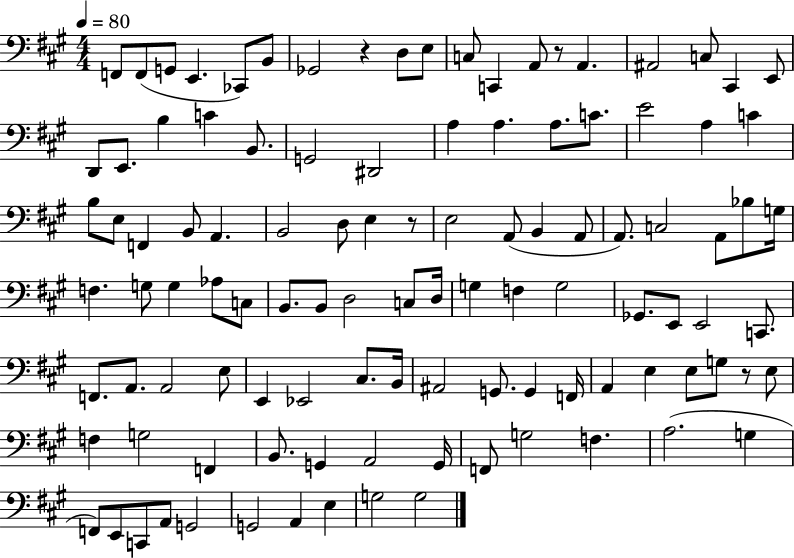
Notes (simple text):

F2/e F2/e G2/e E2/q. Cb2/e B2/e Gb2/h R/q D3/e E3/e C3/e C2/q A2/e R/e A2/q. A#2/h C3/e C#2/q E2/e D2/e E2/e. B3/q C4/q B2/e. G2/h D#2/h A3/q A3/q. A3/e. C4/e. E4/h A3/q C4/q B3/e E3/e F2/q B2/e A2/q. B2/h D3/e E3/q R/e E3/h A2/e B2/q A2/e A2/e. C3/h A2/e Bb3/e G3/s F3/q. G3/e G3/q Ab3/e C3/e B2/e. B2/e D3/h C3/e D3/s G3/q F3/q G3/h Gb2/e. E2/e E2/h C2/e. F2/e. A2/e. A2/h E3/e E2/q Eb2/h C#3/e. B2/s A#2/h G2/e. G2/q F2/s A2/q E3/q E3/e G3/e R/e E3/e F3/q G3/h F2/q B2/e. G2/q A2/h G2/s F2/e G3/h F3/q. A3/h. G3/q F2/e E2/e C2/e A2/e G2/h G2/h A2/q E3/q G3/h G3/h